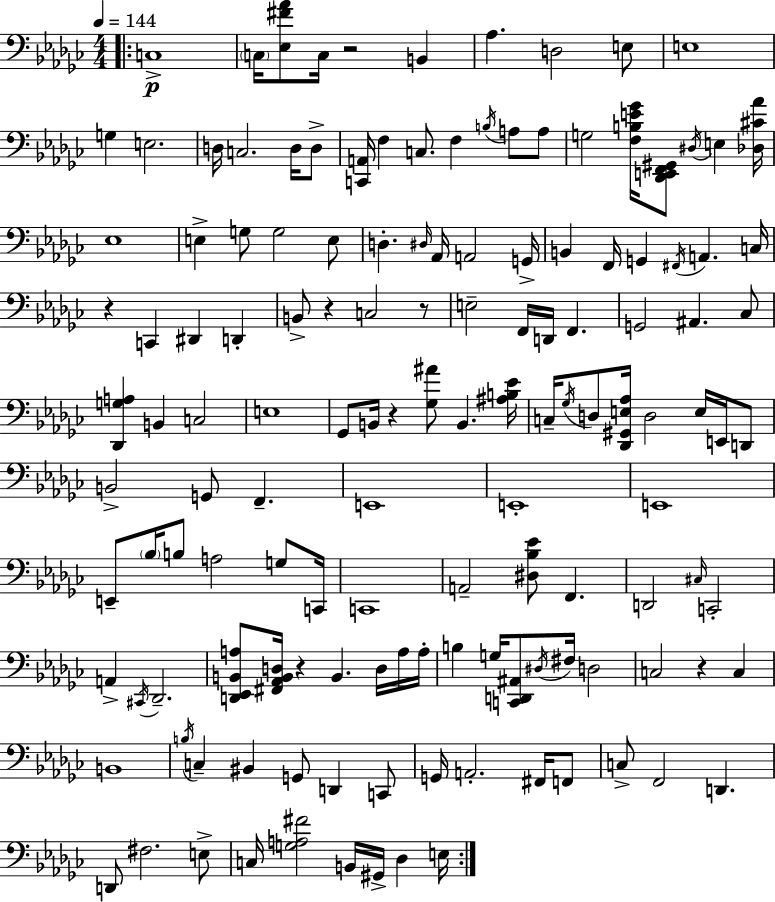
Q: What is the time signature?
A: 4/4